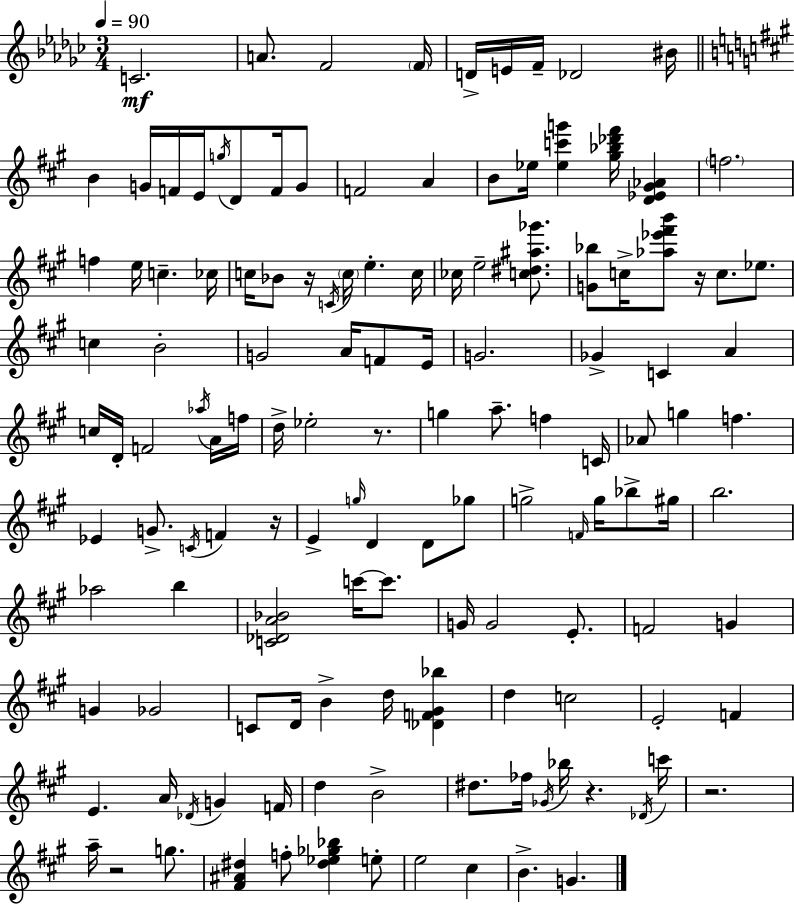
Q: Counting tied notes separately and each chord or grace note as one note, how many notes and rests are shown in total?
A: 134